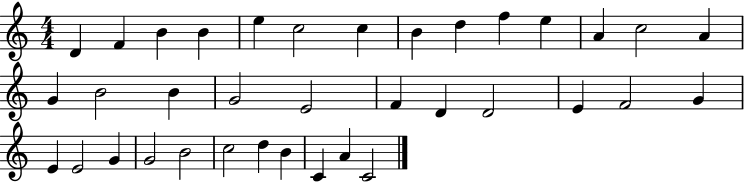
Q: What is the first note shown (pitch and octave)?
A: D4